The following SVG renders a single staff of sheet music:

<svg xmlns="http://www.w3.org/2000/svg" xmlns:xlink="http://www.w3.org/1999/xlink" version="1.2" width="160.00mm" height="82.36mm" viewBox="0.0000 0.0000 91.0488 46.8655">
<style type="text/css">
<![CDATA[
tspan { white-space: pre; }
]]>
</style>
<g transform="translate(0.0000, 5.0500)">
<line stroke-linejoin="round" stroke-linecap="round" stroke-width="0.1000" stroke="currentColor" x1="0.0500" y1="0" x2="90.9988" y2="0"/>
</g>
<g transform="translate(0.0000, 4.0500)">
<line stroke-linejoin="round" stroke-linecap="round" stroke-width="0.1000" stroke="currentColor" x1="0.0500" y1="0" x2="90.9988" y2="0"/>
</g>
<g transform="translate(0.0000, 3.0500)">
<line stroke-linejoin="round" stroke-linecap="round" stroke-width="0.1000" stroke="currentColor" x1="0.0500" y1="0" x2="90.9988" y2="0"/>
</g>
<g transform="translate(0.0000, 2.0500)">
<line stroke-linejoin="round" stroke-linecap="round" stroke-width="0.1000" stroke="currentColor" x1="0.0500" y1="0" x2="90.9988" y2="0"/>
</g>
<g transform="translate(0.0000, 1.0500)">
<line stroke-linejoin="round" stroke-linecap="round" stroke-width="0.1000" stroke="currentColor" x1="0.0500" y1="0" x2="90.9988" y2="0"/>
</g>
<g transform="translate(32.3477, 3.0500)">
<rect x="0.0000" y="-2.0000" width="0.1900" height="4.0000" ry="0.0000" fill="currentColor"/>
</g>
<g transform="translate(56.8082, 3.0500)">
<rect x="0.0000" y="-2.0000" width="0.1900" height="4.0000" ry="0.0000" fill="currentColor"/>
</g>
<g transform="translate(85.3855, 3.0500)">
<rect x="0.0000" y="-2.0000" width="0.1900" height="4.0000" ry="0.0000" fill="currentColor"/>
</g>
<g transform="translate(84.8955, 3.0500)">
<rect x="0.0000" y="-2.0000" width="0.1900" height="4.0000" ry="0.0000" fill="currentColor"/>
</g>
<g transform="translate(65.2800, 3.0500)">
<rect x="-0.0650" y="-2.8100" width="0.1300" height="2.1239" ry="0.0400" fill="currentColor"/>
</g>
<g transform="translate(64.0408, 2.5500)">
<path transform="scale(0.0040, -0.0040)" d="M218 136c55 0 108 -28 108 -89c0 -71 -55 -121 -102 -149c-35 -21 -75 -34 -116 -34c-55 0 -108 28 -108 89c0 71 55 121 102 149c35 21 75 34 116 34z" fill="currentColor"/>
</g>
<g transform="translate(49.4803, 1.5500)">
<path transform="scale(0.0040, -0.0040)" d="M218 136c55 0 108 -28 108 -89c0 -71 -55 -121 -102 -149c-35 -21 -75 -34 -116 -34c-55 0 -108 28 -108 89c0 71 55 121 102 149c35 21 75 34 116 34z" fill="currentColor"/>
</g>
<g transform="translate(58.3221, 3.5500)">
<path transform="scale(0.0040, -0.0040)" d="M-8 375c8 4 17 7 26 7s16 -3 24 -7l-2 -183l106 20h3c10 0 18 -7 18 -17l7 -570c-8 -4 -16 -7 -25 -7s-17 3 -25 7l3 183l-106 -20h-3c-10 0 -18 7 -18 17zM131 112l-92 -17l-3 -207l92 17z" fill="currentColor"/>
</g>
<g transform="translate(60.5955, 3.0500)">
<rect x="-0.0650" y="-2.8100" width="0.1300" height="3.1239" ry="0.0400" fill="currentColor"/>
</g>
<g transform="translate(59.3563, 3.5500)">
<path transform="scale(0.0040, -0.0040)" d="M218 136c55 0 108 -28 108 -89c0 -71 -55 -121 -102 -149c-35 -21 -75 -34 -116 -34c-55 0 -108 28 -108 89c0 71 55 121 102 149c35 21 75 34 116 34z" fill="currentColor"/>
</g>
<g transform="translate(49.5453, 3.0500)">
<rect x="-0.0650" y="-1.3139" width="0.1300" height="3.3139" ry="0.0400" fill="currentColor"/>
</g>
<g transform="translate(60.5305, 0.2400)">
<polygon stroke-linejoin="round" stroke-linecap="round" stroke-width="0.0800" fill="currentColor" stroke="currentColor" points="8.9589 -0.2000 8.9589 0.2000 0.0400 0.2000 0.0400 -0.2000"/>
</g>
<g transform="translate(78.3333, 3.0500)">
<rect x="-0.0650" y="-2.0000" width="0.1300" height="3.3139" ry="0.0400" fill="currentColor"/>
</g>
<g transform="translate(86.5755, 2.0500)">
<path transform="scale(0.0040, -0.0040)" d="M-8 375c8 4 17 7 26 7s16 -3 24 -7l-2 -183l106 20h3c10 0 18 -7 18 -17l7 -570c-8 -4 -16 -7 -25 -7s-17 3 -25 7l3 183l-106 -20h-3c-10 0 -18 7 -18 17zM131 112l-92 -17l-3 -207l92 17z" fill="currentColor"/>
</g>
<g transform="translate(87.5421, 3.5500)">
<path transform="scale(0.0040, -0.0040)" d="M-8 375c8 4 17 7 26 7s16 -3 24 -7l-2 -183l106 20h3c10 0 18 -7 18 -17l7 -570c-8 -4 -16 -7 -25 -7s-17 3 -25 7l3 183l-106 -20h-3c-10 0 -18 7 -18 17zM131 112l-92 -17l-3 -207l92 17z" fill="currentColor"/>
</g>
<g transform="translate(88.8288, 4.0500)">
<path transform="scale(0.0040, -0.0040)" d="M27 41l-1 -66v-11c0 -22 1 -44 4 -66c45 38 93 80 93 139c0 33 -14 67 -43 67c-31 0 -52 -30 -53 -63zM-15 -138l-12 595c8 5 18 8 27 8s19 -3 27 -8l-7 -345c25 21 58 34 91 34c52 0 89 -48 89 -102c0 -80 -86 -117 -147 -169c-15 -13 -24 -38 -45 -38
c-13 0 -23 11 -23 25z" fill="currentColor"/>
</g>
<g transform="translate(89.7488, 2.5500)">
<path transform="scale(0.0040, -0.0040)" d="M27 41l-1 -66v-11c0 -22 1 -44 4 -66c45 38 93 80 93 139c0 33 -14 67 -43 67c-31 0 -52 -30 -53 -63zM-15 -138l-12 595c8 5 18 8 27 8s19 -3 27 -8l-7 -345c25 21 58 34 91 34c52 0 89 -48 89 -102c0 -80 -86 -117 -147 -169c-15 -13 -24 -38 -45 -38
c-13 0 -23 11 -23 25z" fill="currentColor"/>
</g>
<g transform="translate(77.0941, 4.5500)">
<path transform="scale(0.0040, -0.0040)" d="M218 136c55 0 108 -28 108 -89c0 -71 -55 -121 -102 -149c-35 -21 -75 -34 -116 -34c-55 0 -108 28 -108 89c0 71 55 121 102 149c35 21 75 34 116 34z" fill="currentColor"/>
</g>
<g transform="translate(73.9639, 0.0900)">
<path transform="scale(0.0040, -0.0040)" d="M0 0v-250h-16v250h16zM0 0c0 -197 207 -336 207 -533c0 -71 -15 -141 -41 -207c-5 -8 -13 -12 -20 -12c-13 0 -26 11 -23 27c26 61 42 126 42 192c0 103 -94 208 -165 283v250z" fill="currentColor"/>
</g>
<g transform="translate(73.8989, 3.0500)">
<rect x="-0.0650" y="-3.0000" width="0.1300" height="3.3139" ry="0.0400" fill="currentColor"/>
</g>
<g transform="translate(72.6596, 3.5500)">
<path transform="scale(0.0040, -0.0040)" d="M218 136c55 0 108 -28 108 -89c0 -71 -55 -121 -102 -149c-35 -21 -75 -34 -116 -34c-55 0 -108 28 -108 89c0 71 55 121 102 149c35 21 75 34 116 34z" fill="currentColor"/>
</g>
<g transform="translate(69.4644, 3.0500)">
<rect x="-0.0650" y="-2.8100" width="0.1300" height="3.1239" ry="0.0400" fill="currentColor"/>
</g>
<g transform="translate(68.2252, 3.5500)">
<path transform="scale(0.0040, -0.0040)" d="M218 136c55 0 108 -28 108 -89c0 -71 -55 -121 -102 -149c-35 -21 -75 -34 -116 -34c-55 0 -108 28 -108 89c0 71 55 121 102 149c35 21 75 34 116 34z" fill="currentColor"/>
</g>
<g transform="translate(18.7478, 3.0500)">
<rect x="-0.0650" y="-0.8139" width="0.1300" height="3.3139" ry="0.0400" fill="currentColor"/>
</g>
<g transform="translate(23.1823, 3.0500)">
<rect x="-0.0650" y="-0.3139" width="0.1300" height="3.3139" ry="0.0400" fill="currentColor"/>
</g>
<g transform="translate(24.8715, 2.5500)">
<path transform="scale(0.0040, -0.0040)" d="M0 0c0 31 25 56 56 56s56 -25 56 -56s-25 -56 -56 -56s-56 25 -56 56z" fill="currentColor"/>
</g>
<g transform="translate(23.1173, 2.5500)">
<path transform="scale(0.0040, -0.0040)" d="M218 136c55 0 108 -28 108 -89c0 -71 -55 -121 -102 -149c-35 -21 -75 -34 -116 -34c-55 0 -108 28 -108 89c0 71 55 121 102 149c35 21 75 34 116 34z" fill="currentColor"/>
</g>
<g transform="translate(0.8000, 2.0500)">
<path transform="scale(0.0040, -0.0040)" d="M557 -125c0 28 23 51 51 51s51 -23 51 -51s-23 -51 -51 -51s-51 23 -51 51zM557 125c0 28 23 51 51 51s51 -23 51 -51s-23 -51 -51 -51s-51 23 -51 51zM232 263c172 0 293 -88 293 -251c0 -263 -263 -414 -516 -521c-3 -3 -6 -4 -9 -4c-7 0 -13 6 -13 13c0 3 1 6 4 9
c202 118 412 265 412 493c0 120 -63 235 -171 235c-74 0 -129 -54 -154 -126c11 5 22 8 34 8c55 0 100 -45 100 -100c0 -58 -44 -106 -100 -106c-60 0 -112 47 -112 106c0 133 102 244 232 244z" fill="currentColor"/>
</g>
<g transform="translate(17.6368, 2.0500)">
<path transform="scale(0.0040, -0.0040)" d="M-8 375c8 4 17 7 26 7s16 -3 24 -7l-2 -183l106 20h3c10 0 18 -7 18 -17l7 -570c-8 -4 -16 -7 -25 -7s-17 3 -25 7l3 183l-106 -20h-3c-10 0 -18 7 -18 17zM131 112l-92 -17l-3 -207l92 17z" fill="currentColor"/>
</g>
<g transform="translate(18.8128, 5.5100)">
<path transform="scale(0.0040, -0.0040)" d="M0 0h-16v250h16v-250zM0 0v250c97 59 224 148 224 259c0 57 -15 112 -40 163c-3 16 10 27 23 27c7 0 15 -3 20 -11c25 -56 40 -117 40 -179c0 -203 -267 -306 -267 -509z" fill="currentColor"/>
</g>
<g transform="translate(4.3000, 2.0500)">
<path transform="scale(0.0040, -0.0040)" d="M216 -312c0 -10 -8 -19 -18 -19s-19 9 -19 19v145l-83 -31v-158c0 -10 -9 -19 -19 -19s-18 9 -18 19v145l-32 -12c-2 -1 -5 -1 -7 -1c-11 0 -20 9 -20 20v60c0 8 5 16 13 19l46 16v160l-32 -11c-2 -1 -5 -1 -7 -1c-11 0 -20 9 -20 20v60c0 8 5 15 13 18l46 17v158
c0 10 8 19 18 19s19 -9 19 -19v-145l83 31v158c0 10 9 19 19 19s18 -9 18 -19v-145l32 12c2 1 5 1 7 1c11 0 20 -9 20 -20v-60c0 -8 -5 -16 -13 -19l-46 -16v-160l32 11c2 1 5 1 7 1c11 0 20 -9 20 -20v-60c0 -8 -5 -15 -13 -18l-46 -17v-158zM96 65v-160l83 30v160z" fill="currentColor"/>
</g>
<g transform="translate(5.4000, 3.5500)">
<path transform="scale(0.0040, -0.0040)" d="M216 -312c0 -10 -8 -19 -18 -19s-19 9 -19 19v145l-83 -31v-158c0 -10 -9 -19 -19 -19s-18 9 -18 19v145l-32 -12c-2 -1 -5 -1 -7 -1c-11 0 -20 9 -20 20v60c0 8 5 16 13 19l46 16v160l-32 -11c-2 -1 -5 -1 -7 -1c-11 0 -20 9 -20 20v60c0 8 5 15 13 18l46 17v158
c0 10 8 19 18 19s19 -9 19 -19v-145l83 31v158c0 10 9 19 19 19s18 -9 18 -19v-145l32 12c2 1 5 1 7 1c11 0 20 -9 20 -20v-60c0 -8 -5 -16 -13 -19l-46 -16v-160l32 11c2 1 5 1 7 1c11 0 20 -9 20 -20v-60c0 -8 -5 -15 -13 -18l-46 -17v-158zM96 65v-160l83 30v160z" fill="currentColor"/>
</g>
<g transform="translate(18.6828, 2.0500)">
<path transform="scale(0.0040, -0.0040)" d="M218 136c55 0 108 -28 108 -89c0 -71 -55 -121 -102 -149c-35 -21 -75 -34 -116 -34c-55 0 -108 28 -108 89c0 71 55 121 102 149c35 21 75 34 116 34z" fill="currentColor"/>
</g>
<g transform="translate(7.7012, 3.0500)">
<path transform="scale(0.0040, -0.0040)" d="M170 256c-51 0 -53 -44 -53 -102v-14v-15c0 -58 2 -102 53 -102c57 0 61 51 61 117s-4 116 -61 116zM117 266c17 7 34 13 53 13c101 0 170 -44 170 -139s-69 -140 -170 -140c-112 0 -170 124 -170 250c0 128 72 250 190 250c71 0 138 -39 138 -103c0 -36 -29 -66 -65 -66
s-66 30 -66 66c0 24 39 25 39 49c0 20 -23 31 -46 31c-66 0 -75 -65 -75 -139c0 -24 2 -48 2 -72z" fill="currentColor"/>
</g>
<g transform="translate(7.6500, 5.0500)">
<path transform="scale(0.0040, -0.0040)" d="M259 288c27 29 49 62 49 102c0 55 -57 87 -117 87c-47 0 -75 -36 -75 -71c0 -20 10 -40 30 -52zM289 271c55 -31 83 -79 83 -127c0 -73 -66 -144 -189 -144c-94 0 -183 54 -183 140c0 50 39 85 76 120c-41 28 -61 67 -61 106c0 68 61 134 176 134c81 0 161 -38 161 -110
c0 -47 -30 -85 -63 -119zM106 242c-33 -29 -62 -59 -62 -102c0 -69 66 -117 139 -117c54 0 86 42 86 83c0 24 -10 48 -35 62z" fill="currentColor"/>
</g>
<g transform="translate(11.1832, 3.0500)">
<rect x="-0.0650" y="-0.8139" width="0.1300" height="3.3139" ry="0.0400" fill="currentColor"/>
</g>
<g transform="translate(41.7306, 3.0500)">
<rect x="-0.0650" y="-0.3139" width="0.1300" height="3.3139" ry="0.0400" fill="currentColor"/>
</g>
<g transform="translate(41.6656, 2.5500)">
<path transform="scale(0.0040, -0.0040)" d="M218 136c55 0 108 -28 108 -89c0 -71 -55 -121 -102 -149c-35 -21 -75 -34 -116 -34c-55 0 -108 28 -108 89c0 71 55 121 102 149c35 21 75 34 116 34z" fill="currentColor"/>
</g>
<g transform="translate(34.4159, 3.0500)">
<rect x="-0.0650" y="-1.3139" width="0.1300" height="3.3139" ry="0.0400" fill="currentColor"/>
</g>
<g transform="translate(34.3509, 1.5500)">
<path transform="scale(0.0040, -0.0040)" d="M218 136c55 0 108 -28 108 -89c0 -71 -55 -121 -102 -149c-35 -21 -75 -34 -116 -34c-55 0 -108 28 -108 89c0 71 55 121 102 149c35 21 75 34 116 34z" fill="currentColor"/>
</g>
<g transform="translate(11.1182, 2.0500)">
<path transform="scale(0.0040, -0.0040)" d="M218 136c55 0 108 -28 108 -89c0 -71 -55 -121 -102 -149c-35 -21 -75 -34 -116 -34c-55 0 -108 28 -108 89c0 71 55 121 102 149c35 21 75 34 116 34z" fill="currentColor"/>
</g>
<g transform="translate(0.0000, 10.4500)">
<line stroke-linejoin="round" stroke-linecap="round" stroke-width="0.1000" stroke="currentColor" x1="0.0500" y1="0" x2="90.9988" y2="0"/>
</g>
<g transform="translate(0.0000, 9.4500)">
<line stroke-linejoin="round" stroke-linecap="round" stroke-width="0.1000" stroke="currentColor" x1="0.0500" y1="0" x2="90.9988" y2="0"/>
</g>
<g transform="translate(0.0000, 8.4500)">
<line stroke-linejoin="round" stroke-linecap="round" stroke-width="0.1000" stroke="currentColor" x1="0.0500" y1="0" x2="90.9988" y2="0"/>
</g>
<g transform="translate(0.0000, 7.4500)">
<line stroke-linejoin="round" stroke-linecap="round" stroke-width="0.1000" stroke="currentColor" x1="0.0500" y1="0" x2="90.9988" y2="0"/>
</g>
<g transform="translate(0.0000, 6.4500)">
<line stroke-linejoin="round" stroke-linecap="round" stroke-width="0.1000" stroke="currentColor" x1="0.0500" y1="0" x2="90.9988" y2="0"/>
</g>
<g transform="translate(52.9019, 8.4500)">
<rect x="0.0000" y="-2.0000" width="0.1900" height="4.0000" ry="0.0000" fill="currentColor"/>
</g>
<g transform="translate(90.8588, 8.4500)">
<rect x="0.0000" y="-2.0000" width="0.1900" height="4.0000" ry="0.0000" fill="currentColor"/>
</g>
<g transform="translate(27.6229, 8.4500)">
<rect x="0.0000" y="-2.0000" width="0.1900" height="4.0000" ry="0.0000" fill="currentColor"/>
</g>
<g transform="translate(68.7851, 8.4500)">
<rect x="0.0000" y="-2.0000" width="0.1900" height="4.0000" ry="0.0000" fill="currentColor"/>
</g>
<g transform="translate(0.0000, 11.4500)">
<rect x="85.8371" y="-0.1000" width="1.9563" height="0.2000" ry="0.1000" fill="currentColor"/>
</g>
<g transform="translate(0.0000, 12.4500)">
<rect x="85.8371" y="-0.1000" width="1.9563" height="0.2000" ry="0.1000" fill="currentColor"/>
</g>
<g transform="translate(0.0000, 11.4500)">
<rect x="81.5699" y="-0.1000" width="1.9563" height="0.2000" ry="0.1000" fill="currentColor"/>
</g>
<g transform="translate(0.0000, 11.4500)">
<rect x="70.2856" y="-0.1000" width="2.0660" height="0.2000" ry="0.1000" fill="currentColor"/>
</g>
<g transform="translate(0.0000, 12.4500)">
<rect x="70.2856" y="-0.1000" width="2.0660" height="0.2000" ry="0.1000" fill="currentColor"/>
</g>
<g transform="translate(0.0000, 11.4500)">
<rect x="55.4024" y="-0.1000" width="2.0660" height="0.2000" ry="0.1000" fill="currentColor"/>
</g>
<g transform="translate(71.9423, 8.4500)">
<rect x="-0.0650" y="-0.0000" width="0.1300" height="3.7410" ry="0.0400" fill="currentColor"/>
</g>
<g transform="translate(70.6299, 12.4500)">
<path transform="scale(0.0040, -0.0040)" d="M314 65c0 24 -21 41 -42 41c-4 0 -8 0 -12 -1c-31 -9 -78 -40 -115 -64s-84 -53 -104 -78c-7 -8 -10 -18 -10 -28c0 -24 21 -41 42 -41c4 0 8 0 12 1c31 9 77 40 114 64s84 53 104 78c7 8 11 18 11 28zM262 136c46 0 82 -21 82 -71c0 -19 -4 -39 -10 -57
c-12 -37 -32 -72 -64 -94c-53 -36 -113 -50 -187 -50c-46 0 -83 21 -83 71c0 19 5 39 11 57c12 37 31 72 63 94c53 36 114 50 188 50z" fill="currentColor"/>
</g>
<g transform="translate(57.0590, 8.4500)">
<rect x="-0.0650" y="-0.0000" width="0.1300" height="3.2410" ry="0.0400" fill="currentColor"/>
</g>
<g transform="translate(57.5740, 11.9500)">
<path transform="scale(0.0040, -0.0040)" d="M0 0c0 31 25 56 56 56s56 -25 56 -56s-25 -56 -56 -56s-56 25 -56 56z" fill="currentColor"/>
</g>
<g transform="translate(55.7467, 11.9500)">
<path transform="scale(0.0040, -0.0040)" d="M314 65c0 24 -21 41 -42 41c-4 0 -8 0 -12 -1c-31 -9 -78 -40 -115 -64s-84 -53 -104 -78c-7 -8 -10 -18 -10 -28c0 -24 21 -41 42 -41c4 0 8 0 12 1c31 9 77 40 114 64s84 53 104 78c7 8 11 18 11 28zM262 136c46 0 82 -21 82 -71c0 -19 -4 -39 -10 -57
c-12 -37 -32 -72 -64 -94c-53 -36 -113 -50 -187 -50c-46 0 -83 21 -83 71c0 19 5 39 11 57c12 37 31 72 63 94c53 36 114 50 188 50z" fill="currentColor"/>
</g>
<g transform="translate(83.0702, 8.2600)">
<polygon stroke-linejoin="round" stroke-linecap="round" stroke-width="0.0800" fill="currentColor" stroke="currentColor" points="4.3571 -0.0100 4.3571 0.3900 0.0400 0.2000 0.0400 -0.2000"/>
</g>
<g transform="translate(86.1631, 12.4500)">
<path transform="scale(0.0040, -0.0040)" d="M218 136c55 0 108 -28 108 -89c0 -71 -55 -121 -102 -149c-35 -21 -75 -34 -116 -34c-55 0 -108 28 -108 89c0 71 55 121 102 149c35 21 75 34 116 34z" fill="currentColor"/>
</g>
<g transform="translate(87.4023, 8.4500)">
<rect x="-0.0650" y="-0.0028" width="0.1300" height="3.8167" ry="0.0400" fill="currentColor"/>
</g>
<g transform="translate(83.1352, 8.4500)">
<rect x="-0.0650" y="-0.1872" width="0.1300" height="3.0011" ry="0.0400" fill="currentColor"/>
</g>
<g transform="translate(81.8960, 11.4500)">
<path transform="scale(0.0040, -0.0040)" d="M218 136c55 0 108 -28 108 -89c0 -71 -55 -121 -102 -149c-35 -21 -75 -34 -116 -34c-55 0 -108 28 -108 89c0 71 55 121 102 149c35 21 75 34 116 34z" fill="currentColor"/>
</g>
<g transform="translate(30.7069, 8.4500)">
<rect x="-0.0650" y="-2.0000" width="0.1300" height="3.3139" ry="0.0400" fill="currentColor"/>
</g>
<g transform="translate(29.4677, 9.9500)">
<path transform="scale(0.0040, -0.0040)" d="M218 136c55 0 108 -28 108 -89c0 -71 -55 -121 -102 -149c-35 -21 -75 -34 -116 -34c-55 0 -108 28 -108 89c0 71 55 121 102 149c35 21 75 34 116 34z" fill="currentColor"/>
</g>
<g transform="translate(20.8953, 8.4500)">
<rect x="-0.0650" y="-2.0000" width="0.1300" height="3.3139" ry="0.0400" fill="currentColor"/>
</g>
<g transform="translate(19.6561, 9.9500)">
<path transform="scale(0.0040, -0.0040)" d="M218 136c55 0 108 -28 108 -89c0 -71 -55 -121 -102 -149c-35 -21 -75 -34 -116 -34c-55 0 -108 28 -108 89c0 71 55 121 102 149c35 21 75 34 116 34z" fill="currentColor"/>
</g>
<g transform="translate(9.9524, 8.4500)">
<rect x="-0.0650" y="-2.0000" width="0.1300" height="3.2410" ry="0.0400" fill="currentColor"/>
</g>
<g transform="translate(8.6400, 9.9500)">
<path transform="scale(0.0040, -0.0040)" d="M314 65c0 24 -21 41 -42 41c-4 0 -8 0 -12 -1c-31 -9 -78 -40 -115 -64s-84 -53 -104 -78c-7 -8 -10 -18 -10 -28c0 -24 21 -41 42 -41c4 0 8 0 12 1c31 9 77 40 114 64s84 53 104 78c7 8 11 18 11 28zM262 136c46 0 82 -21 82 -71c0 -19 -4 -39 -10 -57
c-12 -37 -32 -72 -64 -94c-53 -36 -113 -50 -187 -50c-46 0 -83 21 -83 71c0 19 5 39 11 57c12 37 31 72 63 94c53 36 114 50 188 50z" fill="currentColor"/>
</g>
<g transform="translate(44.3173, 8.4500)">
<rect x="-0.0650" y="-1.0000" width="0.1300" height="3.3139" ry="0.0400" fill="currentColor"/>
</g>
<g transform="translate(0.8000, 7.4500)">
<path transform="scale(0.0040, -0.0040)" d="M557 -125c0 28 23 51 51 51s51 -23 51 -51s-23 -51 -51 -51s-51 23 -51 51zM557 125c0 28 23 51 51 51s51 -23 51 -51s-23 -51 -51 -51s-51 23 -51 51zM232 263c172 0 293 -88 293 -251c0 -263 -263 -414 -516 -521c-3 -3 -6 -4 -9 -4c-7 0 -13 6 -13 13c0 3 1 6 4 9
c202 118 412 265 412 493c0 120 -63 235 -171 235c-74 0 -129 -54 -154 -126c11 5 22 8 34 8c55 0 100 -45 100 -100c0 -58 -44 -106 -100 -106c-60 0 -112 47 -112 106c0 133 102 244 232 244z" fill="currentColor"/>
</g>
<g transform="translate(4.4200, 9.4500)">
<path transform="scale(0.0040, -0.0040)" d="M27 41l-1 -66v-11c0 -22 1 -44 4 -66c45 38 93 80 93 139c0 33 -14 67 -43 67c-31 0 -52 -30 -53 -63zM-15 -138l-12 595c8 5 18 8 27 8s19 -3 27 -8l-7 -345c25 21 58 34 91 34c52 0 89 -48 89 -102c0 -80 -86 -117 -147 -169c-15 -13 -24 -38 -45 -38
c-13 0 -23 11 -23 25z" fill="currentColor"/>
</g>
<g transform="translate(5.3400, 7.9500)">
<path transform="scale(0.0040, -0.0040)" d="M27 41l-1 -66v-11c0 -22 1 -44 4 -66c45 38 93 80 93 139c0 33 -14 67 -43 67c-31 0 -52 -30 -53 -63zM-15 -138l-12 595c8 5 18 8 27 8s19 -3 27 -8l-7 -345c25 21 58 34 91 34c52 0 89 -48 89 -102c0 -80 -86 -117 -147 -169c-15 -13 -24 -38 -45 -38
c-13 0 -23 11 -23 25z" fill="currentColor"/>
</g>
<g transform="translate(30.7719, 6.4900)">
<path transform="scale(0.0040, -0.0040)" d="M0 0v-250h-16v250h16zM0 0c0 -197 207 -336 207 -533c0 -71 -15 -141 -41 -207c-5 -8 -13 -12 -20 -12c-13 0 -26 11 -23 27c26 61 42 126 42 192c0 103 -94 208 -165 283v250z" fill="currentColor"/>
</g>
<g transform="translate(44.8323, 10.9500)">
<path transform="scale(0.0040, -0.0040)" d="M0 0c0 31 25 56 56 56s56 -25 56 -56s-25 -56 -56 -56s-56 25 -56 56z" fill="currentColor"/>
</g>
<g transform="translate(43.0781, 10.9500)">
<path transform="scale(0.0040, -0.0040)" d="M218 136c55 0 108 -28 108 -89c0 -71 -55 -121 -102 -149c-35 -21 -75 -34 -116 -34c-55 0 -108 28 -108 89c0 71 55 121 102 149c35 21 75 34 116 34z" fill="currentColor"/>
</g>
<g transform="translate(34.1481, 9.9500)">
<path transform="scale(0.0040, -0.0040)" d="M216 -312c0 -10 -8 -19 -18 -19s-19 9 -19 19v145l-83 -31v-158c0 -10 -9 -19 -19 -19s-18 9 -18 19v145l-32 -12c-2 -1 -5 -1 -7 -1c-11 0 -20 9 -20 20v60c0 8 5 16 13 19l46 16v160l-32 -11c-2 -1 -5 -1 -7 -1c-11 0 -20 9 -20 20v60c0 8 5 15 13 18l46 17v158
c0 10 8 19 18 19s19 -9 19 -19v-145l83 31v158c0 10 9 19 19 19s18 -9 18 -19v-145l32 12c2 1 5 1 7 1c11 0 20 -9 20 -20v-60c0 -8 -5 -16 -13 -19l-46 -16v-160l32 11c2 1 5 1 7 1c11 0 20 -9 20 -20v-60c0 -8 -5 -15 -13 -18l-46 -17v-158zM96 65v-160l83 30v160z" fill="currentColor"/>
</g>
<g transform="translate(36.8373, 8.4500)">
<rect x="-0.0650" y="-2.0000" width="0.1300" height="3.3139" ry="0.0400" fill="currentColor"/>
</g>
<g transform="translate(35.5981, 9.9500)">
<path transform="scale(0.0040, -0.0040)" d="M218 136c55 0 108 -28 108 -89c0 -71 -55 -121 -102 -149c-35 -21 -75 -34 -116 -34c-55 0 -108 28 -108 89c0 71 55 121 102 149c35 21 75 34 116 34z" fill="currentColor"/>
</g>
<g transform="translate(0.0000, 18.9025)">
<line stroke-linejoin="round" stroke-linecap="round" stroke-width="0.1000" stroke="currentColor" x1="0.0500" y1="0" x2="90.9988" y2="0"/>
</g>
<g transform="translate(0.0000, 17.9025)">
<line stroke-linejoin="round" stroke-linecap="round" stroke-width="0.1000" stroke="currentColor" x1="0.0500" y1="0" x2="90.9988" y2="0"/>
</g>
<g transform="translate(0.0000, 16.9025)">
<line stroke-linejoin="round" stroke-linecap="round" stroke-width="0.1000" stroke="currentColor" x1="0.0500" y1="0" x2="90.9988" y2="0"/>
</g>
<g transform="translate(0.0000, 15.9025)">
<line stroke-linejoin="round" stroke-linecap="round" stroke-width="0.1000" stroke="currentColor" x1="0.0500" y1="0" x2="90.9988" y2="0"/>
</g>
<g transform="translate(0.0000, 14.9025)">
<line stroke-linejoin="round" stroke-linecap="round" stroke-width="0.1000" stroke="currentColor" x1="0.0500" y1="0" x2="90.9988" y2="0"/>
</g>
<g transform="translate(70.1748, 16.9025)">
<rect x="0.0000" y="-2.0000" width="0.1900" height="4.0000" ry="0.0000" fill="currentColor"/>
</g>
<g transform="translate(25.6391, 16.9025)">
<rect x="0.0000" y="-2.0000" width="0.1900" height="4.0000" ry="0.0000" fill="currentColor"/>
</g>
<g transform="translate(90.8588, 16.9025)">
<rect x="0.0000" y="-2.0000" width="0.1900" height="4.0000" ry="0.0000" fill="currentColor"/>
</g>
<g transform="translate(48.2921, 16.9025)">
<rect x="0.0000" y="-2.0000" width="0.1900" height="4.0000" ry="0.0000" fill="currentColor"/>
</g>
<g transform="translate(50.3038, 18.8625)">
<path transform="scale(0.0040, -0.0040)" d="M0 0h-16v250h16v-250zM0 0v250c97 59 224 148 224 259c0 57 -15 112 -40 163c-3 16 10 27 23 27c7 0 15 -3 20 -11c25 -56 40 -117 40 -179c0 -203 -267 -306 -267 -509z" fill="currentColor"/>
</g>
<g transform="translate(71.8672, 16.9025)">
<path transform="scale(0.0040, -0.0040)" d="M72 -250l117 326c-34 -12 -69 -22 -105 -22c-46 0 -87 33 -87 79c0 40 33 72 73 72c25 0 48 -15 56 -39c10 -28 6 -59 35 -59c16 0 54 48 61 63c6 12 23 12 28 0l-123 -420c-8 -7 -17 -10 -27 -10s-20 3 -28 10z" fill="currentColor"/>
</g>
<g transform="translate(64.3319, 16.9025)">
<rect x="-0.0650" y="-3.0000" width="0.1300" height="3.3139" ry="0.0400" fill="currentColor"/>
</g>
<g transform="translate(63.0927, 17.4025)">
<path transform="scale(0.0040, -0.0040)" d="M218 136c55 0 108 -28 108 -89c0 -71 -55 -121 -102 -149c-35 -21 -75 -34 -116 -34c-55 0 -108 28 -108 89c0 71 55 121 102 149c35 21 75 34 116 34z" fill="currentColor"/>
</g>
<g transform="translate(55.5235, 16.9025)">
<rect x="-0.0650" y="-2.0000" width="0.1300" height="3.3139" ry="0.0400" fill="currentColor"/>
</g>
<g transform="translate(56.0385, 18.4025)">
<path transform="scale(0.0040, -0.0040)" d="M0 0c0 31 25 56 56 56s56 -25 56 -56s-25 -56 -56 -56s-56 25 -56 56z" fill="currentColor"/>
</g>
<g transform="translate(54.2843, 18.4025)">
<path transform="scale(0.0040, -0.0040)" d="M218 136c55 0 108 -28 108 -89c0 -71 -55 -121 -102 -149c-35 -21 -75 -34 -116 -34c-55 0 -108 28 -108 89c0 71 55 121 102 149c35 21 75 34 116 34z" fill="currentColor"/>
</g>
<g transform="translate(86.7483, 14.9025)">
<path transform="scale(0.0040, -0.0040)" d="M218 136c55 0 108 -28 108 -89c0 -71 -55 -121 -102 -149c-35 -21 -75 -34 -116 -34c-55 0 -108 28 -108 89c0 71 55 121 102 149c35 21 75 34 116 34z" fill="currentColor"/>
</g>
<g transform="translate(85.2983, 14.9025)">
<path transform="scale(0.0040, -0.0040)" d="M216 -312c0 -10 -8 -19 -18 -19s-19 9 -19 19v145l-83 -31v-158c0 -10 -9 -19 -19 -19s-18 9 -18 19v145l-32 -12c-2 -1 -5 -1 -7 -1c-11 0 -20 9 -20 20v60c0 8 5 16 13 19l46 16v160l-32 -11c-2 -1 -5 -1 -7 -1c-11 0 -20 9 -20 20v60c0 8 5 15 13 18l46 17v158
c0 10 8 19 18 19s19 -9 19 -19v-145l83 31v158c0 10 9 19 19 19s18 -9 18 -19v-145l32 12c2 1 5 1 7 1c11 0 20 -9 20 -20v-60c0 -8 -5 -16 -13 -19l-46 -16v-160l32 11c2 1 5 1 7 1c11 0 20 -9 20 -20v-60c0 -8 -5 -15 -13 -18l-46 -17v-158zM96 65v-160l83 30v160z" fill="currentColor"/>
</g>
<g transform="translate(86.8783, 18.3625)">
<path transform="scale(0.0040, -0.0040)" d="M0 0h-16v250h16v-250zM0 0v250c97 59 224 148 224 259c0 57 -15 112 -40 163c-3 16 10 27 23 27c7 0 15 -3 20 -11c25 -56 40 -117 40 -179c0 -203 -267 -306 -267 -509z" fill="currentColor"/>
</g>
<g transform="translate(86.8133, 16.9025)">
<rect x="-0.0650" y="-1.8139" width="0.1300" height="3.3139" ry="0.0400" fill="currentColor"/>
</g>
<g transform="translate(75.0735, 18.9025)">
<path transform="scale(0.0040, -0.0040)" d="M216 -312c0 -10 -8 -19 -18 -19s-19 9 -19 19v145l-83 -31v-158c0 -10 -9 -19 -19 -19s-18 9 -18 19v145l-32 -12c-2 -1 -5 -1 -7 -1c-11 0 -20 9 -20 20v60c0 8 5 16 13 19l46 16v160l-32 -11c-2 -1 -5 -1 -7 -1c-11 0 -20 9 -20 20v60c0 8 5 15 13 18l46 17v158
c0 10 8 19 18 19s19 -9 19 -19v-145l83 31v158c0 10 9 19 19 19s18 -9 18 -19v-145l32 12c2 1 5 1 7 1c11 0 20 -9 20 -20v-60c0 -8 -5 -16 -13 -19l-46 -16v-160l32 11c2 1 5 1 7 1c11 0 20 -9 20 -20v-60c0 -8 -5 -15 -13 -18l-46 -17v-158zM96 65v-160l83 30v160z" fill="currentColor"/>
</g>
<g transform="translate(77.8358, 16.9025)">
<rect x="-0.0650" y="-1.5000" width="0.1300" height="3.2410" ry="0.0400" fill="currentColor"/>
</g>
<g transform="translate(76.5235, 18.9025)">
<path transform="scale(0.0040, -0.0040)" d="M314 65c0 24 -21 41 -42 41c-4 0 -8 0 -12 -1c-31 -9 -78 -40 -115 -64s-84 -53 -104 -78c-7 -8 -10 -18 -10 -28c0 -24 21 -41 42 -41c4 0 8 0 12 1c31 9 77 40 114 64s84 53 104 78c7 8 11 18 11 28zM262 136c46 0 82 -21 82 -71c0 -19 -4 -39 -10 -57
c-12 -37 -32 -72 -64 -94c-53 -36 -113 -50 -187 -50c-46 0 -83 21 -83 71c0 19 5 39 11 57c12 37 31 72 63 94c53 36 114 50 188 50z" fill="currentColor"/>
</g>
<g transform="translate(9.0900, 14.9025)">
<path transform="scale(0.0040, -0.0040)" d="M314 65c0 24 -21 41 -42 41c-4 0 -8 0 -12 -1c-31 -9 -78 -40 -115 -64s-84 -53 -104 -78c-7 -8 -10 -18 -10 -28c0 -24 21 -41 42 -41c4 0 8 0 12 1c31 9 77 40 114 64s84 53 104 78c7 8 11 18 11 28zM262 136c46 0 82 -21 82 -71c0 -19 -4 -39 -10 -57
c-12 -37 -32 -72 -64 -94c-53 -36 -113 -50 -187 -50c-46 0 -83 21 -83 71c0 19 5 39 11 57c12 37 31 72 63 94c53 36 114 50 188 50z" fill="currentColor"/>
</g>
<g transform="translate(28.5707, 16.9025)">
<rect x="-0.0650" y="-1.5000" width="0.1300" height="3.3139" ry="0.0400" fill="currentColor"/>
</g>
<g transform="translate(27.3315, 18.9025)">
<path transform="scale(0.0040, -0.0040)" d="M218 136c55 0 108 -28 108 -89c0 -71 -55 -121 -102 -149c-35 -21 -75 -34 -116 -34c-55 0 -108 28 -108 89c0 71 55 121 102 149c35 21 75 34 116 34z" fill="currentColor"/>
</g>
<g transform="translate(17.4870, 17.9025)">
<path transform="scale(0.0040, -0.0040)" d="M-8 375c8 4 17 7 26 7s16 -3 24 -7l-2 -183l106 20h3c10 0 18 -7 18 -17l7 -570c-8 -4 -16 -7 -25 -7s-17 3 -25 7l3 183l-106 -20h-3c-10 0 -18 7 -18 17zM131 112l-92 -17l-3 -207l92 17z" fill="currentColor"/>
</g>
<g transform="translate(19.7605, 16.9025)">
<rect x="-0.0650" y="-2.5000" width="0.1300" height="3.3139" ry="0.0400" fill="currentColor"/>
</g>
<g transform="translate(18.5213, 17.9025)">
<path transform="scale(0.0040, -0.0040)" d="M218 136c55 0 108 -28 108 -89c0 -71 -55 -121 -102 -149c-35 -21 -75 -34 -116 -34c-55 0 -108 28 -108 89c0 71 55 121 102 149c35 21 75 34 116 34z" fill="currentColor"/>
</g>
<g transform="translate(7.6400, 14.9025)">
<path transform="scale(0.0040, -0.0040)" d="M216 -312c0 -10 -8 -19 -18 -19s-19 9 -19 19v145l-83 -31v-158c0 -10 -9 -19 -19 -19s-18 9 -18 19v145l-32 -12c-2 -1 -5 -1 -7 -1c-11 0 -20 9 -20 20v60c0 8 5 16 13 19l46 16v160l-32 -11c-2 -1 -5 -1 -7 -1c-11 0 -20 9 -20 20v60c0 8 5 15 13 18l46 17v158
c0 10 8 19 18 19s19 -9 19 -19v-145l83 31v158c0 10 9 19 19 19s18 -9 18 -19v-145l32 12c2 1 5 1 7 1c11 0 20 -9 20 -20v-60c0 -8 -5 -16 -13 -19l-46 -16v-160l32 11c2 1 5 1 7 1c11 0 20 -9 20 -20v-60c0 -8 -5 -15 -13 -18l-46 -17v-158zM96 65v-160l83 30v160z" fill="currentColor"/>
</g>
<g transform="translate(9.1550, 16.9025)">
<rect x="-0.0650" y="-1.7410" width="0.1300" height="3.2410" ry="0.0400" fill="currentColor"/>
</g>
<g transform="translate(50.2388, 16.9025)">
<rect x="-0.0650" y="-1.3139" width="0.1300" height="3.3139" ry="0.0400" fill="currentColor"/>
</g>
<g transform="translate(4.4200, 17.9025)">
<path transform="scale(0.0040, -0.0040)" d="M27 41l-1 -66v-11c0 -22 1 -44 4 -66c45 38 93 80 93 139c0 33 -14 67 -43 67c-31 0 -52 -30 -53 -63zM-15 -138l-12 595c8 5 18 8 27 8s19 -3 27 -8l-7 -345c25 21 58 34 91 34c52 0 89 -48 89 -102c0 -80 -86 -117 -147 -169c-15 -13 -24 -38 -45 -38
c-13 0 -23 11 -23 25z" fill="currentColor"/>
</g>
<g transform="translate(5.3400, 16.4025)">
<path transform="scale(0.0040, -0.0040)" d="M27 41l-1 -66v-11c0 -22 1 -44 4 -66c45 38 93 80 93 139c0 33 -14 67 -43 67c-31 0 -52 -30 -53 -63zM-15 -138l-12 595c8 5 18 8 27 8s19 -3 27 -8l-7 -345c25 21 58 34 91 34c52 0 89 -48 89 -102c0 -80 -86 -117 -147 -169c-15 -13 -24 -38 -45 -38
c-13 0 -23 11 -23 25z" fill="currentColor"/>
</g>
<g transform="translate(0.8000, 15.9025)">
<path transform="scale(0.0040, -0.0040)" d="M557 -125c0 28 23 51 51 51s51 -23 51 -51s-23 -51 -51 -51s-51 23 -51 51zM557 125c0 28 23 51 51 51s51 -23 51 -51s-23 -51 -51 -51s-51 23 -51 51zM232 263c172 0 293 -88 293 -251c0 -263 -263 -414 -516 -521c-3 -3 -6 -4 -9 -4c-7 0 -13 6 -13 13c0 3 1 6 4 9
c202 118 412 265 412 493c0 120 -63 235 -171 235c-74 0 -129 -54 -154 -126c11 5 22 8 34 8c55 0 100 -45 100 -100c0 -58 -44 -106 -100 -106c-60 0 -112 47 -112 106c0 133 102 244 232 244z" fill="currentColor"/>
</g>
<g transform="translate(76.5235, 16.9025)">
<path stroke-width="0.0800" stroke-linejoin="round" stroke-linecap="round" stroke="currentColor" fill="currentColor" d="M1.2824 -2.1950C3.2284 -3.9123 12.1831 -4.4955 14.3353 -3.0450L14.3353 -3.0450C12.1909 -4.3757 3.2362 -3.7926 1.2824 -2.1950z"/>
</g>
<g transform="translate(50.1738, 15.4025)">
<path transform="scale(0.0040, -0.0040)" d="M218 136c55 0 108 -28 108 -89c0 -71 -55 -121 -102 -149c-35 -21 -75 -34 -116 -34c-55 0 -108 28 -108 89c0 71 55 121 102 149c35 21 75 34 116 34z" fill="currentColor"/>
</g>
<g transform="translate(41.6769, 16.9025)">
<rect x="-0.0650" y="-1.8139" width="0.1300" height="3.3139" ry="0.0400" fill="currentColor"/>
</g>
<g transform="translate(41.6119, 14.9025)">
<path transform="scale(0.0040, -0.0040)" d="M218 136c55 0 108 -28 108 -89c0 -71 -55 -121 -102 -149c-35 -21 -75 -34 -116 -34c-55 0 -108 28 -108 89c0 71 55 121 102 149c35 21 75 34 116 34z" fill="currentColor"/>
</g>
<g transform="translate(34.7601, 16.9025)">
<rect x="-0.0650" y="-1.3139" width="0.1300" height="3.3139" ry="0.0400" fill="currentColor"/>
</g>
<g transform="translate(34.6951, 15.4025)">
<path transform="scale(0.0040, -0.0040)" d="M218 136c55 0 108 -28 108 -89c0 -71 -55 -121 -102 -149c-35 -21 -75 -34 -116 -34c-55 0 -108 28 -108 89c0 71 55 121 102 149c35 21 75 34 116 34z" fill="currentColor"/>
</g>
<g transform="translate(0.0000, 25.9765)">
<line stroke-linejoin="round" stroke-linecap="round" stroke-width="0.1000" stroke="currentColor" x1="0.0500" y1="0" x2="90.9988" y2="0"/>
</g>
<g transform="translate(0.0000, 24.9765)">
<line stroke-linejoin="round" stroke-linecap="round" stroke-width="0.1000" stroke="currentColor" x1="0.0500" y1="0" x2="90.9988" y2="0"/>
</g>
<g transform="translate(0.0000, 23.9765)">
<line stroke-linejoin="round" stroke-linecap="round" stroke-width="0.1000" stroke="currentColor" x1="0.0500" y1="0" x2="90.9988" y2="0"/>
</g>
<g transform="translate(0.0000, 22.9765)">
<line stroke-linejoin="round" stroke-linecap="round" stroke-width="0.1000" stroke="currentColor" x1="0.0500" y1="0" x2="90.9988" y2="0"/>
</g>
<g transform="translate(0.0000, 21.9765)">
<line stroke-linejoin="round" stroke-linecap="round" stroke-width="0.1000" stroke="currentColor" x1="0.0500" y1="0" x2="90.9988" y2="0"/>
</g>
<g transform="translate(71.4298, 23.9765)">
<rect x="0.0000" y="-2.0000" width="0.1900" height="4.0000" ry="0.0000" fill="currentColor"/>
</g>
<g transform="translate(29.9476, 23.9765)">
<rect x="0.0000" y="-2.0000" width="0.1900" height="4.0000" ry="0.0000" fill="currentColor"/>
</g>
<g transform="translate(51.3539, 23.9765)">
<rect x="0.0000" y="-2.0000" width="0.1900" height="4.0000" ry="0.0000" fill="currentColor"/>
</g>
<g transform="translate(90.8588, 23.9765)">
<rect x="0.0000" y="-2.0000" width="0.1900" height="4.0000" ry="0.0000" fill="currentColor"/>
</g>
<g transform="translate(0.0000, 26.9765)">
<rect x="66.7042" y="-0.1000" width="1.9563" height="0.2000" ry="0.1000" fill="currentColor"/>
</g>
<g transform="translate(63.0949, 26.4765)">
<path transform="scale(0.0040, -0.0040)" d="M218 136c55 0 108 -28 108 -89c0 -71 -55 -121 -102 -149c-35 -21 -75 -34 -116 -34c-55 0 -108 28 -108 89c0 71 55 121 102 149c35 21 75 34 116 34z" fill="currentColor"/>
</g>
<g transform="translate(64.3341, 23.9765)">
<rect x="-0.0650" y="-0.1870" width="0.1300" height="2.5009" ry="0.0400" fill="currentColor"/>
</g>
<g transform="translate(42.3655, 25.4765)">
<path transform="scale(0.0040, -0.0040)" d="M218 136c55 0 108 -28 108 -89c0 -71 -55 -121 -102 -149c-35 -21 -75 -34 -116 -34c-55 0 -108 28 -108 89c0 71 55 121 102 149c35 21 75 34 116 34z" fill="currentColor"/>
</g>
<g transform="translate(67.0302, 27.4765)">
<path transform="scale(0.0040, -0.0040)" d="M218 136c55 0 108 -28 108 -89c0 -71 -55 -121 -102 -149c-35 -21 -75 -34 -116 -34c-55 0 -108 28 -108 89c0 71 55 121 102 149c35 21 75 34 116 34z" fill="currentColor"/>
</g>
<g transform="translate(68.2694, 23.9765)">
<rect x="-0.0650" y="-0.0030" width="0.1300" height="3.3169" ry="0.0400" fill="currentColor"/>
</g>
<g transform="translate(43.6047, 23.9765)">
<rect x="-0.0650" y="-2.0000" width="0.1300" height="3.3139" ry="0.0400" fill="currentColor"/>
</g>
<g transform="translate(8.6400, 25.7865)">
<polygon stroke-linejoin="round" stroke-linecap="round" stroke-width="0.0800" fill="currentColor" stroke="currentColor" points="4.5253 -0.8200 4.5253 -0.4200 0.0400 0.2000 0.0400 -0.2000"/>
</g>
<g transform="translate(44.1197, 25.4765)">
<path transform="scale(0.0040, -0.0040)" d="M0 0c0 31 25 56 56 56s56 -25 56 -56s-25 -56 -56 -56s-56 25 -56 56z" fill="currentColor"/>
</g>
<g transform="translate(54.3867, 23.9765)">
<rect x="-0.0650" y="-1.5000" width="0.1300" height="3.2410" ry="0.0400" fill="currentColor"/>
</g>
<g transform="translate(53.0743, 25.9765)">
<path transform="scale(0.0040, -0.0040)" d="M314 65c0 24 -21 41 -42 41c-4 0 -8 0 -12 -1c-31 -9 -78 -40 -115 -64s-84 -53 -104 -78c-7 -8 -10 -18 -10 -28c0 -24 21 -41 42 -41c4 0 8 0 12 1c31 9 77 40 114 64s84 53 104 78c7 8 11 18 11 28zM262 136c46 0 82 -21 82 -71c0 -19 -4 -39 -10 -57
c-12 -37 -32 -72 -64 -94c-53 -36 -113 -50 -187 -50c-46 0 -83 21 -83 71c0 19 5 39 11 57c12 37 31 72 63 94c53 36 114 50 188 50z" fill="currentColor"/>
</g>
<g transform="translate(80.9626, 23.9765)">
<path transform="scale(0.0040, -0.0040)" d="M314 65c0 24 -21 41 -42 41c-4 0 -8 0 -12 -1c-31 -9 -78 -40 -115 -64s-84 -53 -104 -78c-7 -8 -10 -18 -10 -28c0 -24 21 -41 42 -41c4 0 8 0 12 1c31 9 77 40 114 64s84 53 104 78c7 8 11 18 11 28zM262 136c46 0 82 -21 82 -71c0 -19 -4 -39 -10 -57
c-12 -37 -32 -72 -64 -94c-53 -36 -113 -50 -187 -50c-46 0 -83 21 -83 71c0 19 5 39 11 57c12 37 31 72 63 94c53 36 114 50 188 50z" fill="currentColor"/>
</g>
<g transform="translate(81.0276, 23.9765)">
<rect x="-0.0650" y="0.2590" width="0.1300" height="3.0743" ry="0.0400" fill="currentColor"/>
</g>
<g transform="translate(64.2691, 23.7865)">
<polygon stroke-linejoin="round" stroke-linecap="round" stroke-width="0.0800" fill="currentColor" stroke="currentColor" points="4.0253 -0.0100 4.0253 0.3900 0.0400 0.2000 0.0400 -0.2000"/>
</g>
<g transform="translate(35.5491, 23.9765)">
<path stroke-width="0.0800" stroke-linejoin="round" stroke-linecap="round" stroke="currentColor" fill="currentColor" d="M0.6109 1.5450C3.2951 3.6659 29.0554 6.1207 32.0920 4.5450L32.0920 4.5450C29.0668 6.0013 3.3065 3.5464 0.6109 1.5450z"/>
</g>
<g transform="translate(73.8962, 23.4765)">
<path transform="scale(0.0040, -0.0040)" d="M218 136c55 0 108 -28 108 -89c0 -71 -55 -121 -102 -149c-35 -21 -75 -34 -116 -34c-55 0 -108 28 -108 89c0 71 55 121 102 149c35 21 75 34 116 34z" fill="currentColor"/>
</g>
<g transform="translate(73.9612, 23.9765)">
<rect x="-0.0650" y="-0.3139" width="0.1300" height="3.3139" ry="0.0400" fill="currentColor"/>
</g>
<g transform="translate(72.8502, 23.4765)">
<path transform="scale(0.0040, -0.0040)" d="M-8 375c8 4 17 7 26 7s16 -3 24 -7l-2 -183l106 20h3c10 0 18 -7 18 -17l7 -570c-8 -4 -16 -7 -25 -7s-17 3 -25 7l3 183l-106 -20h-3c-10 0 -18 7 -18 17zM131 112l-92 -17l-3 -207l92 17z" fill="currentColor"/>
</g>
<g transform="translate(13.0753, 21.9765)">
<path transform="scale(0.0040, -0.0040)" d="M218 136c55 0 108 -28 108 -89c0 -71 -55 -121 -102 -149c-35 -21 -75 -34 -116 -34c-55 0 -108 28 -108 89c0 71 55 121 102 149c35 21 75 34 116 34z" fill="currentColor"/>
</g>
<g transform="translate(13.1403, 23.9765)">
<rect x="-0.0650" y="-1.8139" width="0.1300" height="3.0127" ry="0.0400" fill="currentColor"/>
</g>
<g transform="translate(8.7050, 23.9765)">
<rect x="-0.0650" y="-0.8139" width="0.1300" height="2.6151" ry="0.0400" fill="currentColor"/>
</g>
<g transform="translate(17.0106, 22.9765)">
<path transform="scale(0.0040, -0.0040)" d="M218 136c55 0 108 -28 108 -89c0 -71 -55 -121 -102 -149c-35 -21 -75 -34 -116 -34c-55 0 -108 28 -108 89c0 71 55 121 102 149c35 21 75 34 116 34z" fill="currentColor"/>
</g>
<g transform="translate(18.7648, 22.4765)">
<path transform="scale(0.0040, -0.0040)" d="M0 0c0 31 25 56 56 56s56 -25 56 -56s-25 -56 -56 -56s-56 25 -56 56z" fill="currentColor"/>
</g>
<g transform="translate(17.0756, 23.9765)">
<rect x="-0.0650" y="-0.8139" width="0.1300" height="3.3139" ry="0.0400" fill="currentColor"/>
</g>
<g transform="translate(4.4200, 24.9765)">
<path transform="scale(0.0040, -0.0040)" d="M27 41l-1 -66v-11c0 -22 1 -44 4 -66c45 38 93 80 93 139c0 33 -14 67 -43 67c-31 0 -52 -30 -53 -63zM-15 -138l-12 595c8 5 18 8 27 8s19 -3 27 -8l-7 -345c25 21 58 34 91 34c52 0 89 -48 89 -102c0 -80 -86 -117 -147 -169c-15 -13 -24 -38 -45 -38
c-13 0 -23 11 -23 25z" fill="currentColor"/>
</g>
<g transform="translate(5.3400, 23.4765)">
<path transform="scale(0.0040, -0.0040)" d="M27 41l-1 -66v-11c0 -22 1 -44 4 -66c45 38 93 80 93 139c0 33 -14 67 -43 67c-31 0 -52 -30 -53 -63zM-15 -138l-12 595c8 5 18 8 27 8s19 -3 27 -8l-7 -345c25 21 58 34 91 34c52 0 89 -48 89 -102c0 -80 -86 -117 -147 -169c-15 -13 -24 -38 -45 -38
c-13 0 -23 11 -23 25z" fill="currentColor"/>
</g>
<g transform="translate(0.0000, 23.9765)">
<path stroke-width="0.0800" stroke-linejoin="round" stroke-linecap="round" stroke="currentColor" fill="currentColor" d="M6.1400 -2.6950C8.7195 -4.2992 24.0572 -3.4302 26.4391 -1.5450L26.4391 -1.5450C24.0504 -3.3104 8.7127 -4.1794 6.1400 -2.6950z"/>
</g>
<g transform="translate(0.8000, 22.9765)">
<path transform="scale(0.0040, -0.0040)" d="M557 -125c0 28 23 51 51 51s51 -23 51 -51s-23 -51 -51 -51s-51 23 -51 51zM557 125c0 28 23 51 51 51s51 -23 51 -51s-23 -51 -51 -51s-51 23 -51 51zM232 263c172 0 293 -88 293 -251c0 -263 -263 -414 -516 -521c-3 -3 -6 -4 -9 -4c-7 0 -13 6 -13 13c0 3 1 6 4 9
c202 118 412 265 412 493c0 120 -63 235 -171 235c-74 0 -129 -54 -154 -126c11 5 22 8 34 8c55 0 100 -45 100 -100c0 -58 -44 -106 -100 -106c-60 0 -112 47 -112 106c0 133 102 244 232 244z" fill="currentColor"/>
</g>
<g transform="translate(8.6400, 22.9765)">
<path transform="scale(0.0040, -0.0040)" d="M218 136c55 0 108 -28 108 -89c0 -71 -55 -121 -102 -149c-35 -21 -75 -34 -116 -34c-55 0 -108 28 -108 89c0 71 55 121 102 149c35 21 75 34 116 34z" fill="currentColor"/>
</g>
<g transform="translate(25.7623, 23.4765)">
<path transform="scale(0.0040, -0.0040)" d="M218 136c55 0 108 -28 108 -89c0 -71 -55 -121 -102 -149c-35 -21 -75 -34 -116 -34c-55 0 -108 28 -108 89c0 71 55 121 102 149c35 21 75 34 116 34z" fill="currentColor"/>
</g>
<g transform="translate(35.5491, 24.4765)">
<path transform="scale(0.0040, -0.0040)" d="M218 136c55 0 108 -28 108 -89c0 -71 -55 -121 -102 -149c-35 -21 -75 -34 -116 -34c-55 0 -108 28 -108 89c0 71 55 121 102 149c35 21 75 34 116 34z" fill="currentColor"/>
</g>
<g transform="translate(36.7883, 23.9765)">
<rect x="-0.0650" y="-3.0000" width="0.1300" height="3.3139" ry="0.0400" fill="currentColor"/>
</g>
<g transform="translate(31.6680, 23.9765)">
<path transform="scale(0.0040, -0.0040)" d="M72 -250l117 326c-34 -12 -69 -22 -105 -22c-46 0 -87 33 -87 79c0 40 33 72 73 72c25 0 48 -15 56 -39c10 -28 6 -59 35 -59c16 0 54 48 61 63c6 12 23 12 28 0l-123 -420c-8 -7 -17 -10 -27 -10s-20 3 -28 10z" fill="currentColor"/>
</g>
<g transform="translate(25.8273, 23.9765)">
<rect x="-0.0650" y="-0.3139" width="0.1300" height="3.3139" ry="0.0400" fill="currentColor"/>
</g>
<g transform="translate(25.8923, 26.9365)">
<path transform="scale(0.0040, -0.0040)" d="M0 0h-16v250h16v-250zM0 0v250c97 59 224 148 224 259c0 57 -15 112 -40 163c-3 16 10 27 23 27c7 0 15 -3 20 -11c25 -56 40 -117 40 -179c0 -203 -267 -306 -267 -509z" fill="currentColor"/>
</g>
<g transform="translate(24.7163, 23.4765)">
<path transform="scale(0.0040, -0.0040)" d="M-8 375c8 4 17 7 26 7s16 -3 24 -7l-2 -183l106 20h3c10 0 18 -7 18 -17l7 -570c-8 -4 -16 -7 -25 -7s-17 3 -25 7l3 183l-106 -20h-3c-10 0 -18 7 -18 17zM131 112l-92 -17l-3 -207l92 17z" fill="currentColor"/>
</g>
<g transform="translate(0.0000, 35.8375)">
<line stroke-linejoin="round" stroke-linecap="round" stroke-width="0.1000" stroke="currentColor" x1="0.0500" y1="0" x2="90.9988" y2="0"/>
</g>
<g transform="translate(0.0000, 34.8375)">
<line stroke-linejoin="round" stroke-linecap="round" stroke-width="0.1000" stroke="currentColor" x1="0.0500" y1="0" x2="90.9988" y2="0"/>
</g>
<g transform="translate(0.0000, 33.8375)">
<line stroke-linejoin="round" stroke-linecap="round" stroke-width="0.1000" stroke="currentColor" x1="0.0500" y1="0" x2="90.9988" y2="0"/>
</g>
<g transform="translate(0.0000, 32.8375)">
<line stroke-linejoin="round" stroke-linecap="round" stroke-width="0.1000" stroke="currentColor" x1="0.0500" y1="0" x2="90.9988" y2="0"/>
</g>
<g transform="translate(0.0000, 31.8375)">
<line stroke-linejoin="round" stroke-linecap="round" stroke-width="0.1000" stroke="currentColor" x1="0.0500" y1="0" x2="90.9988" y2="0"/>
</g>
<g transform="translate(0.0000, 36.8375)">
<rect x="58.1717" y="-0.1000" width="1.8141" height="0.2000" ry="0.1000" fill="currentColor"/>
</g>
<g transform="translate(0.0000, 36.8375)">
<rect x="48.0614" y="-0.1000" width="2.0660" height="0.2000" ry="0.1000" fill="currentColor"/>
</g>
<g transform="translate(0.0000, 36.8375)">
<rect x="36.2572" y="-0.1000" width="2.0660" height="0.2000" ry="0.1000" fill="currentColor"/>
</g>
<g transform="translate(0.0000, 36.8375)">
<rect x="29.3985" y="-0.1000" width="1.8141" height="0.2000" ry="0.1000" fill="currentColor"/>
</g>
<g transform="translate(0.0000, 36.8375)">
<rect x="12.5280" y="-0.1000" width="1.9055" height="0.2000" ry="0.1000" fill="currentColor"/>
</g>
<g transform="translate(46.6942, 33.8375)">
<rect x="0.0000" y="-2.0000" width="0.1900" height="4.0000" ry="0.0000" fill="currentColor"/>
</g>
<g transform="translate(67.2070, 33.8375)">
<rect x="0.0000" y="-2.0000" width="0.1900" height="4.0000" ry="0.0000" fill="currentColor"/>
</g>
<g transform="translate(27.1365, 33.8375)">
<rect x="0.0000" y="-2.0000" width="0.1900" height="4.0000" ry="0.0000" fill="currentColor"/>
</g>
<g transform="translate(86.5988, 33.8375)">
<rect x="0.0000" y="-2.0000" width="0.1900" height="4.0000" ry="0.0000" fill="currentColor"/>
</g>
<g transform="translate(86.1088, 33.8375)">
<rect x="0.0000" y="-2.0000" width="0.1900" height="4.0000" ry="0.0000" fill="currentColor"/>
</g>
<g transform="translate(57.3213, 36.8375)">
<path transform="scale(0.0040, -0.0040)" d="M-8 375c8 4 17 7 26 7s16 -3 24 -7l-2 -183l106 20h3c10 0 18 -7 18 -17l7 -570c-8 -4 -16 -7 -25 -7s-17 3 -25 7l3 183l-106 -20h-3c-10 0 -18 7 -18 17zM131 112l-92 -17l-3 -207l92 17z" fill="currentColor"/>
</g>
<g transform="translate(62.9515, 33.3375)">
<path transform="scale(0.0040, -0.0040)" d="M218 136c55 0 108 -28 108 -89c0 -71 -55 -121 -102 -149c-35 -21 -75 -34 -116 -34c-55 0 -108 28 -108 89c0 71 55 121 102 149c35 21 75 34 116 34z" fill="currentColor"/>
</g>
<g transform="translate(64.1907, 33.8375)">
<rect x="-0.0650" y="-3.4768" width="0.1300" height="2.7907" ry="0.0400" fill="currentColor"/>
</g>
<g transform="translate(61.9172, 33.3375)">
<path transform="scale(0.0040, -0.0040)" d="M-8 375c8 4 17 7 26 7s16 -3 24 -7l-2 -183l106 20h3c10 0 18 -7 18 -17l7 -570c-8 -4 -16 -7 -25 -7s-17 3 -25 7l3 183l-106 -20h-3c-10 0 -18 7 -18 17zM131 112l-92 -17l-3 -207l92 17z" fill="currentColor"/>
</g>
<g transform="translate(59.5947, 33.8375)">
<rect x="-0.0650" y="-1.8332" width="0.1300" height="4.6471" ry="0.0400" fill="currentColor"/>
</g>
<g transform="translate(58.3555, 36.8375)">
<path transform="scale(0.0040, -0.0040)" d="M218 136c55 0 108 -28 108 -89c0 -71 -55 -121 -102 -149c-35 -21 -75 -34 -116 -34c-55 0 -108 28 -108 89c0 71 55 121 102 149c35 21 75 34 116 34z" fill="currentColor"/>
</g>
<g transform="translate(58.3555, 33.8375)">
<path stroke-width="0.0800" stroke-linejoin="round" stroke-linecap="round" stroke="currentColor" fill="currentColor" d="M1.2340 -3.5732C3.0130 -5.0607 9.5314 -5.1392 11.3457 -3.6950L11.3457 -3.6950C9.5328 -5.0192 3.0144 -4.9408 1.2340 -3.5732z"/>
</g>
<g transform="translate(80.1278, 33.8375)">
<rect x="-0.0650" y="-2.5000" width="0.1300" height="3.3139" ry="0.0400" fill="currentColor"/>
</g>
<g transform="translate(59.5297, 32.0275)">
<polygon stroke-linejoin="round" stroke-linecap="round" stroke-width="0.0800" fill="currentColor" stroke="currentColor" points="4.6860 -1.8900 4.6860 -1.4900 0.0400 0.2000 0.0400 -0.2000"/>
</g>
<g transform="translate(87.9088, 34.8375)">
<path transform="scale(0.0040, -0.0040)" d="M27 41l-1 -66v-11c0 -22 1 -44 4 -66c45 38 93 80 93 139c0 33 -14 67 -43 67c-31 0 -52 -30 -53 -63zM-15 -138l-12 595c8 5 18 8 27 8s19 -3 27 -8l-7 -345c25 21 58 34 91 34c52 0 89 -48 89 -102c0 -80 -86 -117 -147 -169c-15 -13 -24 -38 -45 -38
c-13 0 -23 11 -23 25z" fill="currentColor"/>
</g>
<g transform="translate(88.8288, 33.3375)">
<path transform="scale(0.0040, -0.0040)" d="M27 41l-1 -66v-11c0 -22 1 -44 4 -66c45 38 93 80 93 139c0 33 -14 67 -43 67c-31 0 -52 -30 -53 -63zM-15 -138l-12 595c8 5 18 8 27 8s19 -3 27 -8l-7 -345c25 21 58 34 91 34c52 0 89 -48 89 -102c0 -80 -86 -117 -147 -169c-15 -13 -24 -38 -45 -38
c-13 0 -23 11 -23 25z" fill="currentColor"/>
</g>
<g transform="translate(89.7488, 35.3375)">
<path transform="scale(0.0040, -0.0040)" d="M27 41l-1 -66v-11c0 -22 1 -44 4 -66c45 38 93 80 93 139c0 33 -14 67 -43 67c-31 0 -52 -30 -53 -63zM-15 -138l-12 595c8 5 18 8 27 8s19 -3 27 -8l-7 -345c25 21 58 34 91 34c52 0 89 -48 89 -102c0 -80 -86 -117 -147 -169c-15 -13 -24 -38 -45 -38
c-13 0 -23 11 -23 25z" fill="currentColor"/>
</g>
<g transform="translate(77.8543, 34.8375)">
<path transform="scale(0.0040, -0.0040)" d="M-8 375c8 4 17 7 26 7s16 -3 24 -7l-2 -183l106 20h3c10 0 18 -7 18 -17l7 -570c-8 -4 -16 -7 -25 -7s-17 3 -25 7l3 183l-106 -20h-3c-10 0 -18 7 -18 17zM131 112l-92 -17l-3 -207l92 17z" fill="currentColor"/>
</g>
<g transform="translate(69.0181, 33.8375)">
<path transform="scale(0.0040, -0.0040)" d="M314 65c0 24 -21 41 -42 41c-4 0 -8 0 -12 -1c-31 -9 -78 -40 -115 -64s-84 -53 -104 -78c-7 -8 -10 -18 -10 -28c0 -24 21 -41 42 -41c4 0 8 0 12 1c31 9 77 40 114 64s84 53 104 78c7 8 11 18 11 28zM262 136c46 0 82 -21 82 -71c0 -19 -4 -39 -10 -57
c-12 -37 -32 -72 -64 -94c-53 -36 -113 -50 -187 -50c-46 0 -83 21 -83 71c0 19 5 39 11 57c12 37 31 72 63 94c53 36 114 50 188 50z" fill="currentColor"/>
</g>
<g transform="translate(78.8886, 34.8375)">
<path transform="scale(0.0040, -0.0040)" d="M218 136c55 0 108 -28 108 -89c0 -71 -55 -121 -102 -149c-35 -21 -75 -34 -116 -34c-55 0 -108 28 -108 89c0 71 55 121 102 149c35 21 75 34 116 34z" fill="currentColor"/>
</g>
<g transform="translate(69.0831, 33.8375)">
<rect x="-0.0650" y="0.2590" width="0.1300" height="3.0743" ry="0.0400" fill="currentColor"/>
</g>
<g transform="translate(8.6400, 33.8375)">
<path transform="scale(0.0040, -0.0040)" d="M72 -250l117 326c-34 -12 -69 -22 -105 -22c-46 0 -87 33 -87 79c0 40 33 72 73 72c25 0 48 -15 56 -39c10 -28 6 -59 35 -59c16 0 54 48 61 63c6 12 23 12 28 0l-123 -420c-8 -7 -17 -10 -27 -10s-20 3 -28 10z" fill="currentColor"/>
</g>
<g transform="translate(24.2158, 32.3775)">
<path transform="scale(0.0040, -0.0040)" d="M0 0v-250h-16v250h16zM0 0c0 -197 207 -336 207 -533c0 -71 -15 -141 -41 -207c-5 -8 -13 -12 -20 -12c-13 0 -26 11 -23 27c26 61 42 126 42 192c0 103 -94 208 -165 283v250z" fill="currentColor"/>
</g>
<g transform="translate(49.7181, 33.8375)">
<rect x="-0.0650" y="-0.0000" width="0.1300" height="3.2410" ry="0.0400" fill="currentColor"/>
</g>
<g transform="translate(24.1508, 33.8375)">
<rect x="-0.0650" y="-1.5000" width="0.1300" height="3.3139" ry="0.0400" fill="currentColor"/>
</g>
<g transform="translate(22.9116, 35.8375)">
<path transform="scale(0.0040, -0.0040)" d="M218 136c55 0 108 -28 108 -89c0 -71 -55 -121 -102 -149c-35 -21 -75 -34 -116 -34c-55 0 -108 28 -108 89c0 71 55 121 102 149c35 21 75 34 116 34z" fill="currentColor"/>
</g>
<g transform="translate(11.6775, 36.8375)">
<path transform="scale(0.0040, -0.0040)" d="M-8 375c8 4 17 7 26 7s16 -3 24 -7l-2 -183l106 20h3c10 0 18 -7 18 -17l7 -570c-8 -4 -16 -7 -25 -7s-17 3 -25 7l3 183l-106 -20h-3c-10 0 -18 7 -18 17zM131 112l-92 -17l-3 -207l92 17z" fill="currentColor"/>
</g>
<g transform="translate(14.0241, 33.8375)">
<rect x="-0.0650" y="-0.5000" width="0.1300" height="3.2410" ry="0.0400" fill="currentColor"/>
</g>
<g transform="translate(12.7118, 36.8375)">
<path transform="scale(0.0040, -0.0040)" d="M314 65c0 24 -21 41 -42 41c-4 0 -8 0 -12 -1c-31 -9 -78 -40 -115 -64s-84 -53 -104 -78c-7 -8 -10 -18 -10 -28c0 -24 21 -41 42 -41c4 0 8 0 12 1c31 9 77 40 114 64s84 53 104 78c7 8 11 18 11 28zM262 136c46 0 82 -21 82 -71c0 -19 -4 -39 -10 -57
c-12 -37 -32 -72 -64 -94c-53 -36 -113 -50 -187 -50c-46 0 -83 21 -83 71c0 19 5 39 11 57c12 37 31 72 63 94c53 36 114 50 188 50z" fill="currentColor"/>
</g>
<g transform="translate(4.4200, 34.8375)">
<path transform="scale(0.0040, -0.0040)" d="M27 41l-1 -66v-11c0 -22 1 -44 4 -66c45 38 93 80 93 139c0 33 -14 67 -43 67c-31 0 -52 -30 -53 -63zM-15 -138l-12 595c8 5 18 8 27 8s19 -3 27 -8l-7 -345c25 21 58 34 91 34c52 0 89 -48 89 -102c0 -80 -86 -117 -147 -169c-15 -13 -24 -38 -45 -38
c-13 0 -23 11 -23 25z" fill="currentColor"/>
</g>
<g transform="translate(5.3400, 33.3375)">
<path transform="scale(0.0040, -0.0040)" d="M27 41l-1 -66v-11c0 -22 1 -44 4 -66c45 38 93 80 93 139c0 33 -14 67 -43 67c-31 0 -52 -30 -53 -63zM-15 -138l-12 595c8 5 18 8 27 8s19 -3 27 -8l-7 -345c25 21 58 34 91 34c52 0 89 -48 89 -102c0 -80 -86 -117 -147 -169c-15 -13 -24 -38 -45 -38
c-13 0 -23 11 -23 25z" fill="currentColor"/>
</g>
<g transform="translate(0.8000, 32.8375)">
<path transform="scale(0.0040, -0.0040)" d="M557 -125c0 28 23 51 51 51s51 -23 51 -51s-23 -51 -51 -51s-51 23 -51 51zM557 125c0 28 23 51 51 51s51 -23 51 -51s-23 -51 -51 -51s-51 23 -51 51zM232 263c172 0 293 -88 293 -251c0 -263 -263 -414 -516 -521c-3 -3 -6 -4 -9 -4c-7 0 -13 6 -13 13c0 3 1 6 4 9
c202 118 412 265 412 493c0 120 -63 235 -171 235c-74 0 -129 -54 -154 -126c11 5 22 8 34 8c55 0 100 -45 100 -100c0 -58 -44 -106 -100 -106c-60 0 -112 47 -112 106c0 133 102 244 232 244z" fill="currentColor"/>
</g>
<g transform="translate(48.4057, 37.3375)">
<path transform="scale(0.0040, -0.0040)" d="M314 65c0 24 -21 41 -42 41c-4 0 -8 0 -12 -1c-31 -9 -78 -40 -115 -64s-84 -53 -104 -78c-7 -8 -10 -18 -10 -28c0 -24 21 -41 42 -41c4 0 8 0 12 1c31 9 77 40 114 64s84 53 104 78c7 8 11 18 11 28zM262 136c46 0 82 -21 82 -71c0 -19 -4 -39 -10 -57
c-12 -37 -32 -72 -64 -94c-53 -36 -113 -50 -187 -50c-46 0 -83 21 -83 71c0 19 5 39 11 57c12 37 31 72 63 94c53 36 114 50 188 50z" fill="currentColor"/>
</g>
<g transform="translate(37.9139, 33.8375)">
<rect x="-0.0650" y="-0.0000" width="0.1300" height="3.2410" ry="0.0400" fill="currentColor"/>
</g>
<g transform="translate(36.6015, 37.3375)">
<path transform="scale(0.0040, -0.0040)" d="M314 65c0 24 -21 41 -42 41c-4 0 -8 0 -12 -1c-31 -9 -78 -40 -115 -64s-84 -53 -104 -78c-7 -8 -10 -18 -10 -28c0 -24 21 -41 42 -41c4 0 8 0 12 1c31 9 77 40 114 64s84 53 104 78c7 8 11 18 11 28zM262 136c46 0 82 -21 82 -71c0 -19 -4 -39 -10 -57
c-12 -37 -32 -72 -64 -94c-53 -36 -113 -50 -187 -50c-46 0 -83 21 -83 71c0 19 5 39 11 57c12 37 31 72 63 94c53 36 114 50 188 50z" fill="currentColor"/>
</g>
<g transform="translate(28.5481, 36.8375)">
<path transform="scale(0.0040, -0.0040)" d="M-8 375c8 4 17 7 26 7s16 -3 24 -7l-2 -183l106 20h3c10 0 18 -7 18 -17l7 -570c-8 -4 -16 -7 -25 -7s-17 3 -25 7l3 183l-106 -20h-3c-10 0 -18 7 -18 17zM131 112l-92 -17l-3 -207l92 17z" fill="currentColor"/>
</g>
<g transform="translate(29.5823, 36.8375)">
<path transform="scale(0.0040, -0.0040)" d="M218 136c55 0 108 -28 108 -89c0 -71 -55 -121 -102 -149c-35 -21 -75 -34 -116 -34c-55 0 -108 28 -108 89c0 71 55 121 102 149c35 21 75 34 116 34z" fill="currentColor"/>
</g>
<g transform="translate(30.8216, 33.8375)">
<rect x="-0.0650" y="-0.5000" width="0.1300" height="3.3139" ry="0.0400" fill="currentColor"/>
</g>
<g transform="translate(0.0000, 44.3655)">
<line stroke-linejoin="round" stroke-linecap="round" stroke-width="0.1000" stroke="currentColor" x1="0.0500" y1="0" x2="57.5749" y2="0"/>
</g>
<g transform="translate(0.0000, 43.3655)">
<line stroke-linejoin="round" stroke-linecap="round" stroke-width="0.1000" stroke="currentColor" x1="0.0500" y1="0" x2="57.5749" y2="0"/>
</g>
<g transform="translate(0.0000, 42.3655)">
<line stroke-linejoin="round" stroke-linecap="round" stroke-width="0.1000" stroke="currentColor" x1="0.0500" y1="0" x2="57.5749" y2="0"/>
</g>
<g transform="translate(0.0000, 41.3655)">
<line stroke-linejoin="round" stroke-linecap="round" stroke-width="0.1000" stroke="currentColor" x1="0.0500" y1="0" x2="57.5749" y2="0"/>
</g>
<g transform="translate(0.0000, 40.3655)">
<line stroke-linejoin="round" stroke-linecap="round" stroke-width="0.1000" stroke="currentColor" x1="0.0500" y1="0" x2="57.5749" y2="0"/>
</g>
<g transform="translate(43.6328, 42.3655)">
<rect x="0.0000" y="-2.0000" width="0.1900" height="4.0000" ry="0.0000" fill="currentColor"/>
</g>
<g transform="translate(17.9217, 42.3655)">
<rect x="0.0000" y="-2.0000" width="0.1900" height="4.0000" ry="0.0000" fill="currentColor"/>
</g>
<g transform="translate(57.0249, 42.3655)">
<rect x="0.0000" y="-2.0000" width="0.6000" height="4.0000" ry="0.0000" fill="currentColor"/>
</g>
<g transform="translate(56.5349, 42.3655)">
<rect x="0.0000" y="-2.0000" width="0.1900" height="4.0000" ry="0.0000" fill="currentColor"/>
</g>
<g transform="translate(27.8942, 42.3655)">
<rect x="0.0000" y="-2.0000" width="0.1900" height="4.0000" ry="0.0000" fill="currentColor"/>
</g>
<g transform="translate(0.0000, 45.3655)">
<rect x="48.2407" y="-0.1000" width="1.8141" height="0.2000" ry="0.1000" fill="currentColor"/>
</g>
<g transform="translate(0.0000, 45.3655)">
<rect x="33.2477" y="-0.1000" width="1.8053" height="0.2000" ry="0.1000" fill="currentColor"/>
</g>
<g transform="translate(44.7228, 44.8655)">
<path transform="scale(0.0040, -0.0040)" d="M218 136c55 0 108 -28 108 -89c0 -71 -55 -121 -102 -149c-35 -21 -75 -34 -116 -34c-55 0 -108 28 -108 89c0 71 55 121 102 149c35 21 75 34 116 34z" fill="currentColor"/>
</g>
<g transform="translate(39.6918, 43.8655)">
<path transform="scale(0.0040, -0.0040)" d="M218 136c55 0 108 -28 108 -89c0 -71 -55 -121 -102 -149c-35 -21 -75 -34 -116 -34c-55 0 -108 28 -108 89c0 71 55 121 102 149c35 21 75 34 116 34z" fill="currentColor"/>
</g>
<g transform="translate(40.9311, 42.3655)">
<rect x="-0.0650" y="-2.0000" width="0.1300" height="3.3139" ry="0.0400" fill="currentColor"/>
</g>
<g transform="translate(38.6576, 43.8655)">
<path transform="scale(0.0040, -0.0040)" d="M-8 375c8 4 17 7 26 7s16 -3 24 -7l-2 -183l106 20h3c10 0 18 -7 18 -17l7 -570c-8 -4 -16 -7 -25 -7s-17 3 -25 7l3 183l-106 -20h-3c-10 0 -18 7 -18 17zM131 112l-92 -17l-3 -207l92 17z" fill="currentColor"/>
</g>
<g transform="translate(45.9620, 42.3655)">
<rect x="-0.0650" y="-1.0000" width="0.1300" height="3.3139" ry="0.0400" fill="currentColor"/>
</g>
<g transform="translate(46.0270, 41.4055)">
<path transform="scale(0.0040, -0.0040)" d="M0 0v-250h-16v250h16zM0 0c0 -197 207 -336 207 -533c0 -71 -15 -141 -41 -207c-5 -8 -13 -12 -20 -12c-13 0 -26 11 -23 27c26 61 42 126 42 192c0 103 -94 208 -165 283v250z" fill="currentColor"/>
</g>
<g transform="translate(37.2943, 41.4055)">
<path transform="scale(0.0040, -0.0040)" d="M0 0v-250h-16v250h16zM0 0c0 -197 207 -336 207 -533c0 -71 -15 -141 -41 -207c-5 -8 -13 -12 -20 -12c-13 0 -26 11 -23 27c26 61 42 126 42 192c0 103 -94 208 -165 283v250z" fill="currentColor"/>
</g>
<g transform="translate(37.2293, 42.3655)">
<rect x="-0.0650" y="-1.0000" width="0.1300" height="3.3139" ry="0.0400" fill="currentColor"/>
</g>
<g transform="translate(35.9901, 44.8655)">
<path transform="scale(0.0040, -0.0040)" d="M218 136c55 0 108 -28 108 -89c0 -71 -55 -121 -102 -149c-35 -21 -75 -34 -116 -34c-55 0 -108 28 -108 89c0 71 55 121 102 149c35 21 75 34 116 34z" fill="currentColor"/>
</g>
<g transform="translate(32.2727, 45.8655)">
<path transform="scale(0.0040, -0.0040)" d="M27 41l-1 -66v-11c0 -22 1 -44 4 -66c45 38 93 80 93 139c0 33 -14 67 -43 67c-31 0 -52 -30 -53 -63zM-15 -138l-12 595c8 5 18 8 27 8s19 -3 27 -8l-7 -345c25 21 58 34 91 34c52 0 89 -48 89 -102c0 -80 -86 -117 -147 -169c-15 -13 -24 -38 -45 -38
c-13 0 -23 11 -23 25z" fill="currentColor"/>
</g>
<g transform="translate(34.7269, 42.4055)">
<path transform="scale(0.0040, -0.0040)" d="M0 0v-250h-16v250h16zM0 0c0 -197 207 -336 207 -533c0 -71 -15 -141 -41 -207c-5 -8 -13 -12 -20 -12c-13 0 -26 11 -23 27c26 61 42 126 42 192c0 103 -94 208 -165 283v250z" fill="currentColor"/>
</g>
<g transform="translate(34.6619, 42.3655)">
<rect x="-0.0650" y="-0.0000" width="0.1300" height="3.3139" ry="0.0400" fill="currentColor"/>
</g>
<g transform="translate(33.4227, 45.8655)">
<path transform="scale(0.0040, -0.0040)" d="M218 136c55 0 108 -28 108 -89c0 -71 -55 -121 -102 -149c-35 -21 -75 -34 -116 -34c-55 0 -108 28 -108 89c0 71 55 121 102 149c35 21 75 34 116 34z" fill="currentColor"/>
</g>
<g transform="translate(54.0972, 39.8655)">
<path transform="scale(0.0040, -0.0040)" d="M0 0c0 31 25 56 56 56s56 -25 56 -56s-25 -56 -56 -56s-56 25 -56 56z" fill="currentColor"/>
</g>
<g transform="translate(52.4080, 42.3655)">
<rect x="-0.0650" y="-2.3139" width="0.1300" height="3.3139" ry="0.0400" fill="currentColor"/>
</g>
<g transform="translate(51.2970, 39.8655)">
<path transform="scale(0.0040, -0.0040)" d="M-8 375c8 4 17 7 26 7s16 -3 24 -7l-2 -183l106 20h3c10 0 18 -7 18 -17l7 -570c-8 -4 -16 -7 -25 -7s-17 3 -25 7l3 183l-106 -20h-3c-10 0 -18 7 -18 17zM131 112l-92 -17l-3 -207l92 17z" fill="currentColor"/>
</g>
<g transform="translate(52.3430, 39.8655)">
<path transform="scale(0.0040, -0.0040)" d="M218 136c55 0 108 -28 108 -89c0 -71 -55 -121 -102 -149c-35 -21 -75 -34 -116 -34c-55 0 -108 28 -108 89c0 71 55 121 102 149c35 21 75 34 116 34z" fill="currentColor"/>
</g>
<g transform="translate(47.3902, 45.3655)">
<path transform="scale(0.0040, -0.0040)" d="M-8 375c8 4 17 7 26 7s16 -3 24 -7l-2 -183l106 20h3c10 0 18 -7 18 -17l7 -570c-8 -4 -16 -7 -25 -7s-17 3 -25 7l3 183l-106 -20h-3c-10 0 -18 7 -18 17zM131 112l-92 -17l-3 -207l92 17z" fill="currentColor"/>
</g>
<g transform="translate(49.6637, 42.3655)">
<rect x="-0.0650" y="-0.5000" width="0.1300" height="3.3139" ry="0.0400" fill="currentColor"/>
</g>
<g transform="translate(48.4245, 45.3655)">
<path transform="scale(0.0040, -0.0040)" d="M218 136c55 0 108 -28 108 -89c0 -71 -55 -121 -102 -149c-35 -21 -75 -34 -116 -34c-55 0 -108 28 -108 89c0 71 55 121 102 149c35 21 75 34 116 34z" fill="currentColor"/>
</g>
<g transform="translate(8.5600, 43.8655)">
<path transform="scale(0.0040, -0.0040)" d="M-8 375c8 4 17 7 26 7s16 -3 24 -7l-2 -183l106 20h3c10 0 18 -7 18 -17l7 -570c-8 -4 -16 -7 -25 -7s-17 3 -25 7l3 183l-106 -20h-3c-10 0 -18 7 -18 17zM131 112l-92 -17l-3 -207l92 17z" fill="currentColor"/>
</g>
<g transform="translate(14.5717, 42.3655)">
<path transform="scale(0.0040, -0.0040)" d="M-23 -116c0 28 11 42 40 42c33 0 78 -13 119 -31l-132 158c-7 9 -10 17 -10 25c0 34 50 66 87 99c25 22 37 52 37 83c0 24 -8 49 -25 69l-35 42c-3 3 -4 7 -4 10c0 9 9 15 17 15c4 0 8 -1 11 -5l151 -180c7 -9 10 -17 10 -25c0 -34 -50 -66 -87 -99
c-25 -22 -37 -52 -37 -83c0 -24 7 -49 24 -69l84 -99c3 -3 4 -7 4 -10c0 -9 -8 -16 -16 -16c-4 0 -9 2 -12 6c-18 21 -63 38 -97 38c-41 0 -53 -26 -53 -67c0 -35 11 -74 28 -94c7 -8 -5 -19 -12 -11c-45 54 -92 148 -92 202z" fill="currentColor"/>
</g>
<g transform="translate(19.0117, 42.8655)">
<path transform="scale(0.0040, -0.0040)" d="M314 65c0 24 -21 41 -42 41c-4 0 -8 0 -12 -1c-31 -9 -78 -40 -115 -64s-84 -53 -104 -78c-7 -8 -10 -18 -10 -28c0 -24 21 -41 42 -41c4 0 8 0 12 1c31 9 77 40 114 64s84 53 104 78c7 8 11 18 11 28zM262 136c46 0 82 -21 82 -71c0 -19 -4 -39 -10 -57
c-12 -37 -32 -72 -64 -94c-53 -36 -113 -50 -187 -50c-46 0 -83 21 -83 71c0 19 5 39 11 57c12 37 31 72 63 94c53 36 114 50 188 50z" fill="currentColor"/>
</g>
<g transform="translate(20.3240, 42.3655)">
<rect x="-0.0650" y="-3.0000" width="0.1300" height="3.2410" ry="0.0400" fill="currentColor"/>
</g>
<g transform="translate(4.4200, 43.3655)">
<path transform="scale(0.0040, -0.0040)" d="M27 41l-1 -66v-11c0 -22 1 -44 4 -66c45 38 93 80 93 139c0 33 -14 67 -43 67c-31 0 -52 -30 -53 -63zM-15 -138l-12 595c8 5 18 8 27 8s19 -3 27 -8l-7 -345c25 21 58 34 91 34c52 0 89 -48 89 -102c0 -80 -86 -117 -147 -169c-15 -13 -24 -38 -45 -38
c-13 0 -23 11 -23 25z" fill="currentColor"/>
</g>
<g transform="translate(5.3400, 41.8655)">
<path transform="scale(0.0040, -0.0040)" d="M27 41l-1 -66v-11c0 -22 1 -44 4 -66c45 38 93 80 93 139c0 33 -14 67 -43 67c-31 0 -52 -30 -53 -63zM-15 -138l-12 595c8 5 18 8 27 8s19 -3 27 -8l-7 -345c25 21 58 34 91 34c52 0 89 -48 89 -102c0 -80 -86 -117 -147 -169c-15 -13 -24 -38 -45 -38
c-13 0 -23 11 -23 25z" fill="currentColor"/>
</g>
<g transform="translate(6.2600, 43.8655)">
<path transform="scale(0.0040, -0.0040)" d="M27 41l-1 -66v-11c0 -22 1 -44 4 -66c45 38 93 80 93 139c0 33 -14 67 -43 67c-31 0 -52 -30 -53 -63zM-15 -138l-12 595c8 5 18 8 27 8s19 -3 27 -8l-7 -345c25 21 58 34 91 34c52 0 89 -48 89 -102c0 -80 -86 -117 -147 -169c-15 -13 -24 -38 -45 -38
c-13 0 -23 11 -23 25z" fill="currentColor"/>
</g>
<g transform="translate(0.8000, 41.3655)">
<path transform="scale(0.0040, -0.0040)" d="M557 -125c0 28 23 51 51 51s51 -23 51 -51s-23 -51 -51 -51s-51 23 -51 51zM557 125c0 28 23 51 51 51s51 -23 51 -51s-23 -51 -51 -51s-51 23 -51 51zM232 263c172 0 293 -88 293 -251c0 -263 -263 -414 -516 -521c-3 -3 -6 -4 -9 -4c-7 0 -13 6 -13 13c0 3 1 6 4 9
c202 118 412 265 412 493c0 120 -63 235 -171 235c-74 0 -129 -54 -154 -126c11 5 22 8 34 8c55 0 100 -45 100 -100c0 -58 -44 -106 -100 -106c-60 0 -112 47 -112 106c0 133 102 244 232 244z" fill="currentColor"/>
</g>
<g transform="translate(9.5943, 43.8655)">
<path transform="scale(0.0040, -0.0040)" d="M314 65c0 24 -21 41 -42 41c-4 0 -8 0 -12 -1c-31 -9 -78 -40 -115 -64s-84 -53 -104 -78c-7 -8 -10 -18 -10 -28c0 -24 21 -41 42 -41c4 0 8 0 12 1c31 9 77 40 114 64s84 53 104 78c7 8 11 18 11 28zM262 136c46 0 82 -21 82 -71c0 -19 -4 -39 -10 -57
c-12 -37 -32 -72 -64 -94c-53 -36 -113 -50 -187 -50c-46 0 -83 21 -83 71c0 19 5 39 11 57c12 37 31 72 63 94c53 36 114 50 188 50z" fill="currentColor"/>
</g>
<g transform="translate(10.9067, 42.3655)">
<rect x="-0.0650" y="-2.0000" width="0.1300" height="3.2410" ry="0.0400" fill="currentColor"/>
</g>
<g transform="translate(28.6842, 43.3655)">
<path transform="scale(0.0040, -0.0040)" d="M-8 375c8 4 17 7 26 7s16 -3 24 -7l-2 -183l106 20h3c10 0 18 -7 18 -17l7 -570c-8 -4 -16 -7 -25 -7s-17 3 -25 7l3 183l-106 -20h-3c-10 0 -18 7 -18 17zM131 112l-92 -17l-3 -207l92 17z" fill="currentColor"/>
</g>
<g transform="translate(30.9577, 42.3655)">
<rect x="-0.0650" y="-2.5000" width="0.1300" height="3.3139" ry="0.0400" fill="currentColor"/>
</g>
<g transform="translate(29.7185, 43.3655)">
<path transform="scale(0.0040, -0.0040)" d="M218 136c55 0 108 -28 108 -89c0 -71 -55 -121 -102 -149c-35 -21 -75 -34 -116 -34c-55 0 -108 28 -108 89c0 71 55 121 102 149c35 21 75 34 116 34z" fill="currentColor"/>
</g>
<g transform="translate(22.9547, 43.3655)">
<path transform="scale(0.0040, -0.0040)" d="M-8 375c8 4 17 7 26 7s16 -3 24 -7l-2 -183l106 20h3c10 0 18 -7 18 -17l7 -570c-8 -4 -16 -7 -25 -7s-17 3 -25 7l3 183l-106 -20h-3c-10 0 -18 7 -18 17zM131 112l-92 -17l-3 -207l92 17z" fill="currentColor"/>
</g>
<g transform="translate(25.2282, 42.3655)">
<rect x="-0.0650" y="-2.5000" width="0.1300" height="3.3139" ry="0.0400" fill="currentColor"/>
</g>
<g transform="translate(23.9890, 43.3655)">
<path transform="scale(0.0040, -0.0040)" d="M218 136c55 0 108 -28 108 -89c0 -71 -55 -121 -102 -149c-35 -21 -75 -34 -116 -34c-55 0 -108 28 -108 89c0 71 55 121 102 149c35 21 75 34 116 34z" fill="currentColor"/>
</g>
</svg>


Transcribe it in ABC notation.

X:1
T:
M:6/8
L:1/8
K:D clef=bass
F,2 =F, E,3 | G,2 E,2 G,2 | =C, E, =C, =C, A,,2 ||
K:Gm clef=bass
A,,4 A,,2 | A,, ^A,,2 F,,3 | D,,6 | C,,4 E,, C,, |
^A,4 =B,,2 | G,,2 G,2 A,2 | G, A,,3 C,2 | z (^G,,4 ^A, |
F, A, F,3 =E,) | z (C,2 A,,3 | G,,4 F,, D,,) | =E,2 D,4 |
z =E,,4 G,, | =E,,2 D,,4 | D,,4 (=E,, =E, | D,4) =B,,2 ||
K:Cm clef=bass
=A,,4 z2 | C,4 =B,,2 | =B,,2 _D,, F,, =A,,2 | F,, =E,,2 =B,3 |]